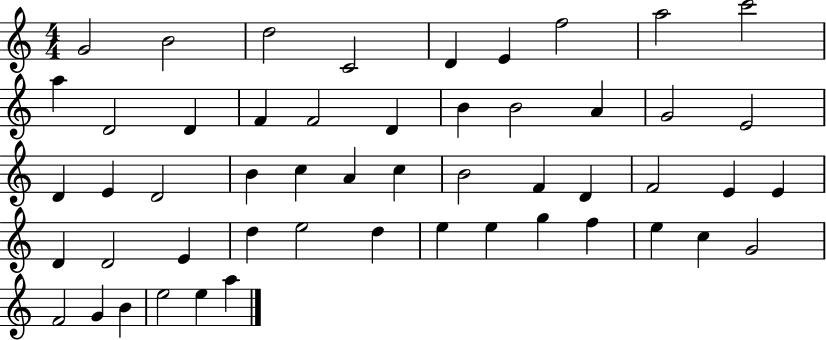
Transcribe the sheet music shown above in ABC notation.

X:1
T:
M:4/4
L:1/8
K:C
G4 B4 | d4 C4 | D2 E2 f4 | a4 c'4 |
a2 D4 D2 | F2 F4 D2 | B2 B4 A2 | G4 E4 |
D2 E2 D4 | B2 c2 A2 c2 | B4 F2 D2 | F4 E2 E2 |
D2 D4 E2 | d2 e4 d2 | e2 e2 g2 f2 | e2 c2 G4 |
F4 G2 B2 | e4 e2 a2 |]